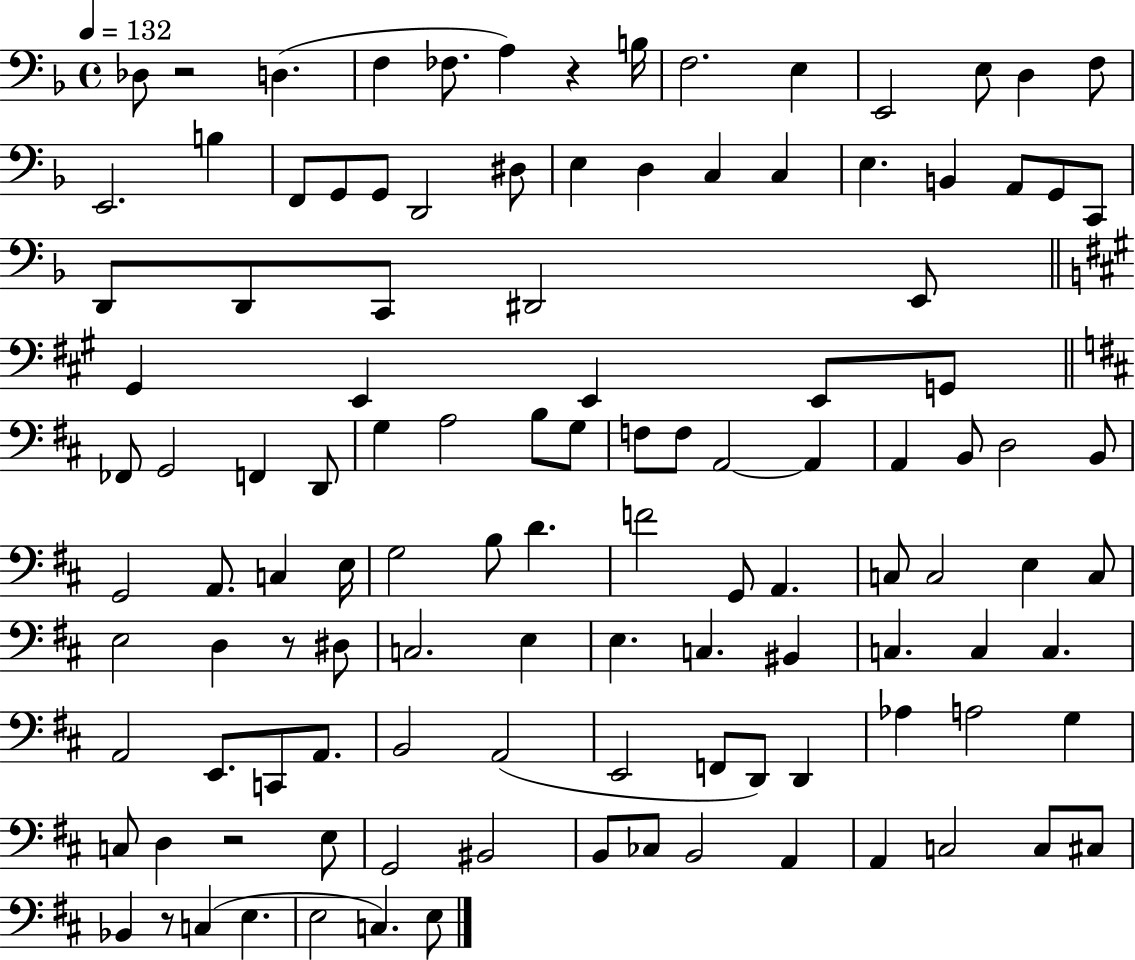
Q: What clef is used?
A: bass